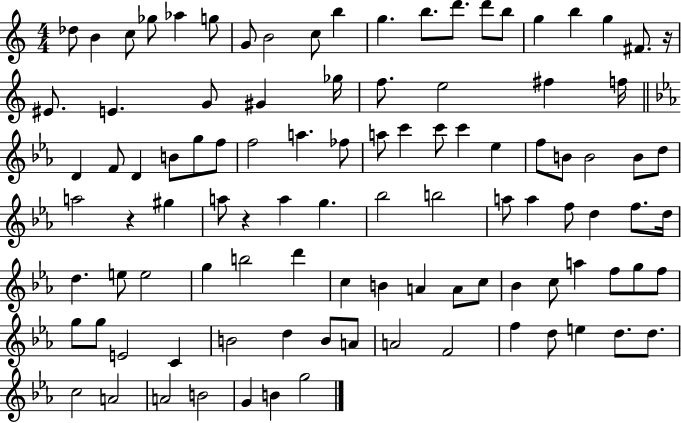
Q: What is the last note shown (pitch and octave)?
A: G5